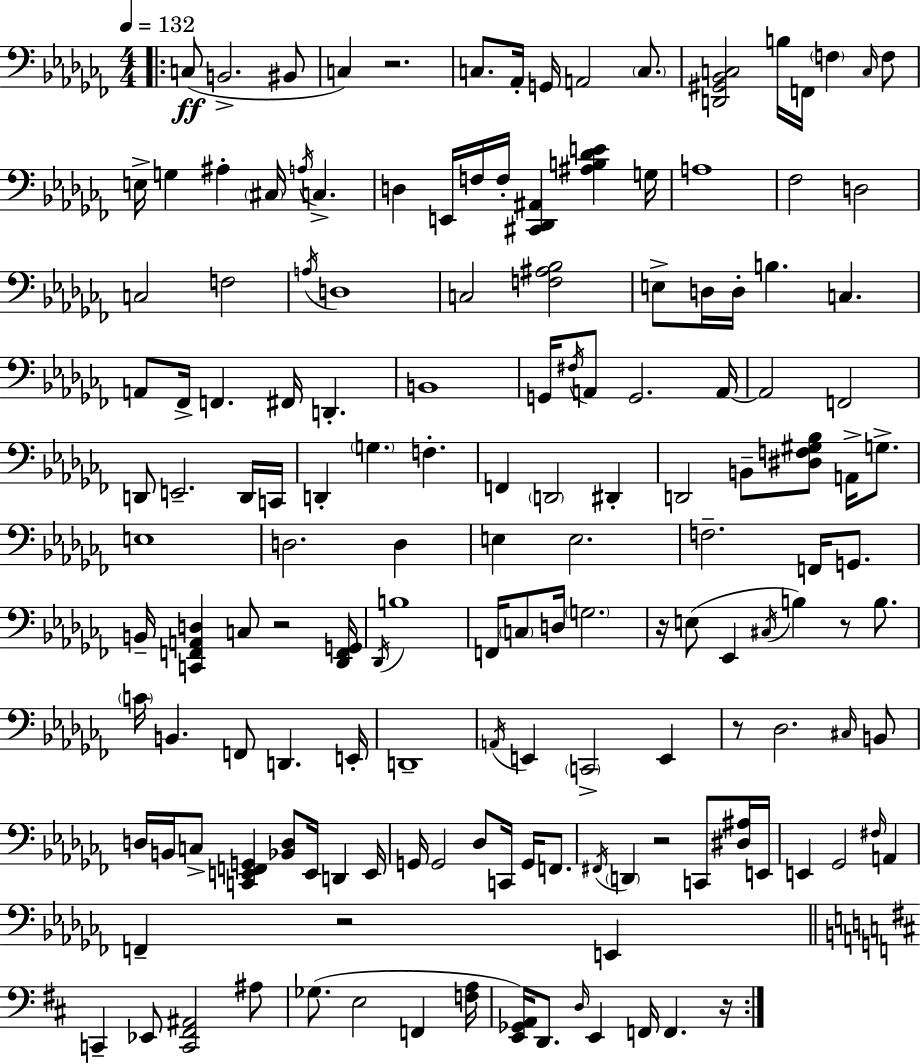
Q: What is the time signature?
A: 4/4